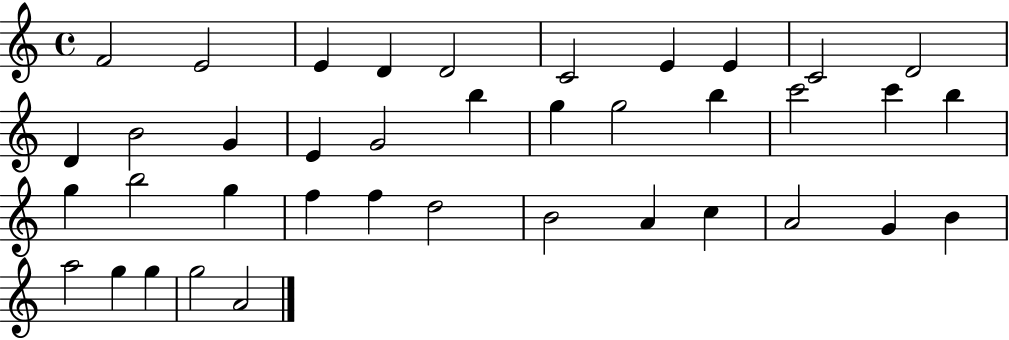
F4/h E4/h E4/q D4/q D4/h C4/h E4/q E4/q C4/h D4/h D4/q B4/h G4/q E4/q G4/h B5/q G5/q G5/h B5/q C6/h C6/q B5/q G5/q B5/h G5/q F5/q F5/q D5/h B4/h A4/q C5/q A4/h G4/q B4/q A5/h G5/q G5/q G5/h A4/h